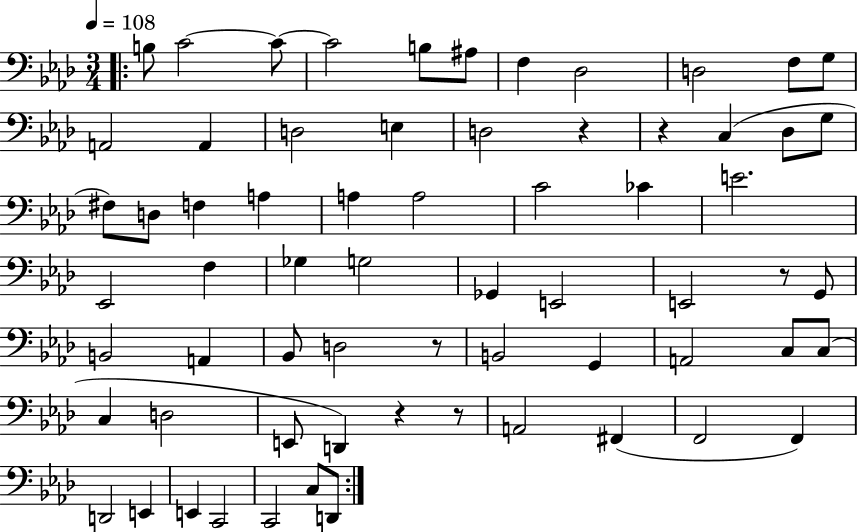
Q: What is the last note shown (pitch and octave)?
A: D2